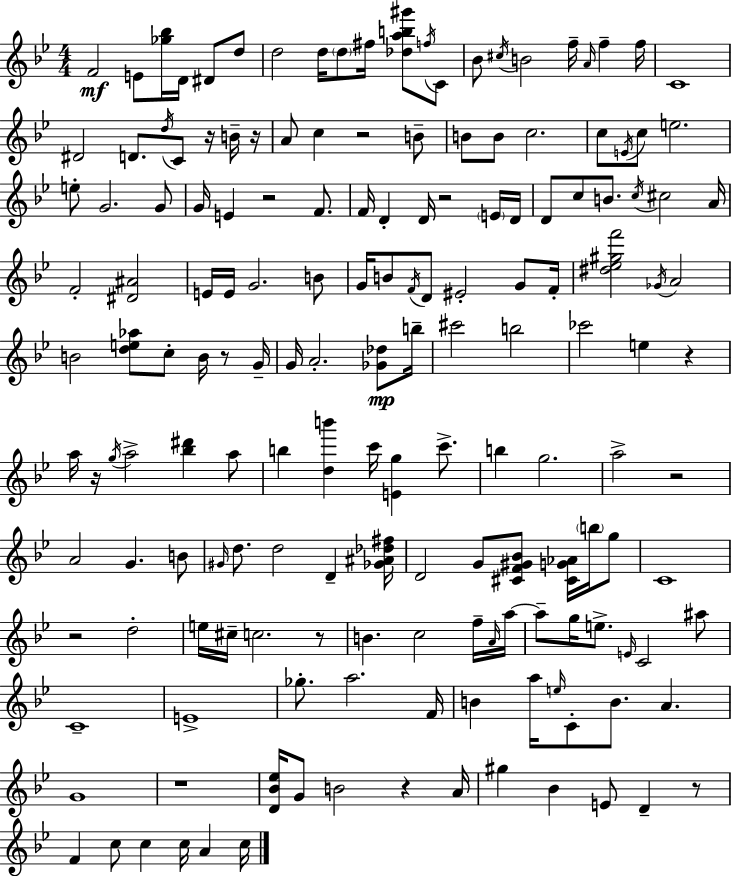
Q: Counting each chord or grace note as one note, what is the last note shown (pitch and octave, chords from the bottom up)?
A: C5